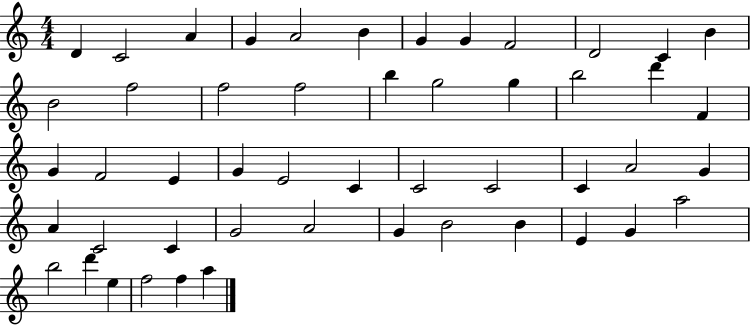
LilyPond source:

{
  \clef treble
  \numericTimeSignature
  \time 4/4
  \key c \major
  d'4 c'2 a'4 | g'4 a'2 b'4 | g'4 g'4 f'2 | d'2 c'4 b'4 | \break b'2 f''2 | f''2 f''2 | b''4 g''2 g''4 | b''2 d'''4 f'4 | \break g'4 f'2 e'4 | g'4 e'2 c'4 | c'2 c'2 | c'4 a'2 g'4 | \break a'4 c'2 c'4 | g'2 a'2 | g'4 b'2 b'4 | e'4 g'4 a''2 | \break b''2 d'''4 e''4 | f''2 f''4 a''4 | \bar "|."
}